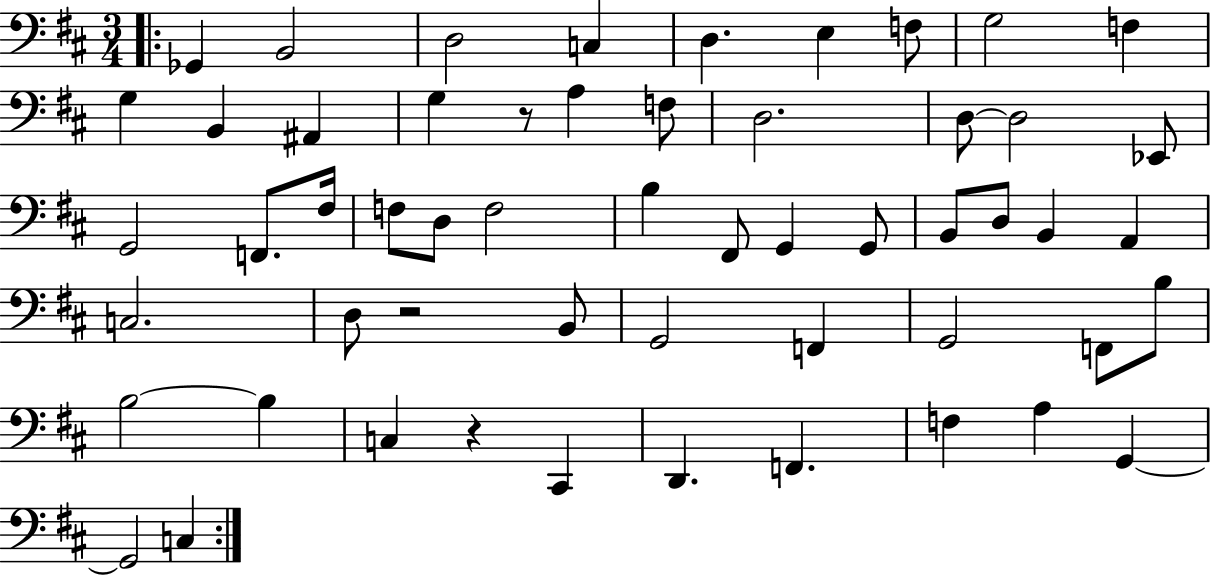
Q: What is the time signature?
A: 3/4